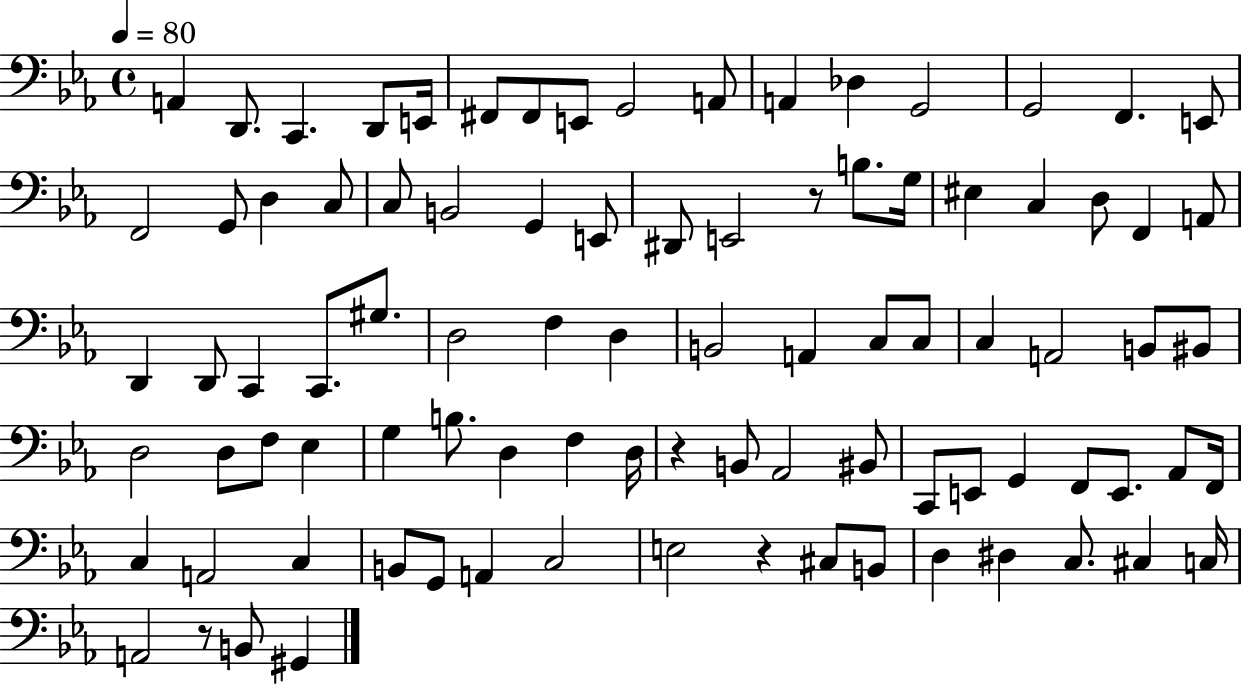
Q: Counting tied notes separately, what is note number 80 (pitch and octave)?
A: D#3